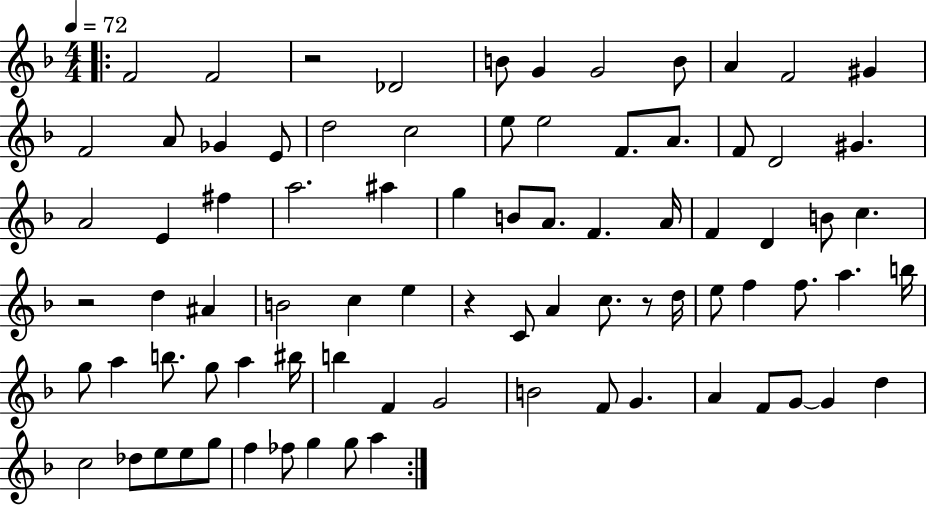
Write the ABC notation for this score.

X:1
T:
M:4/4
L:1/8
Q:1/4=72
K:F
|: F4 F4 | z4 _D4 | =B G2 G4 =B | A2 F4 ^G2 |
F4 A _G2 E | d4 c4 | e e4 F3/2 A3/2 | F D4 ^G3 |
A4 E2 ^f2 | a6 ^a2 | g2 =B A3/2 F3 A/2 | F2 D2 =B c3 |
z4 d2 ^A2 | =B4 c2 e2 | z2 C A2 c3/2 z d/2 | e f2 f3/2 a3 =b/2 |
g a2 =b3/2 g a2 ^b/2 | =b2 F2 G4 | =B4 F G3 | A2 F G- G2 d2 |
c4 _d e e g | f2 _f g2 g a2 :|